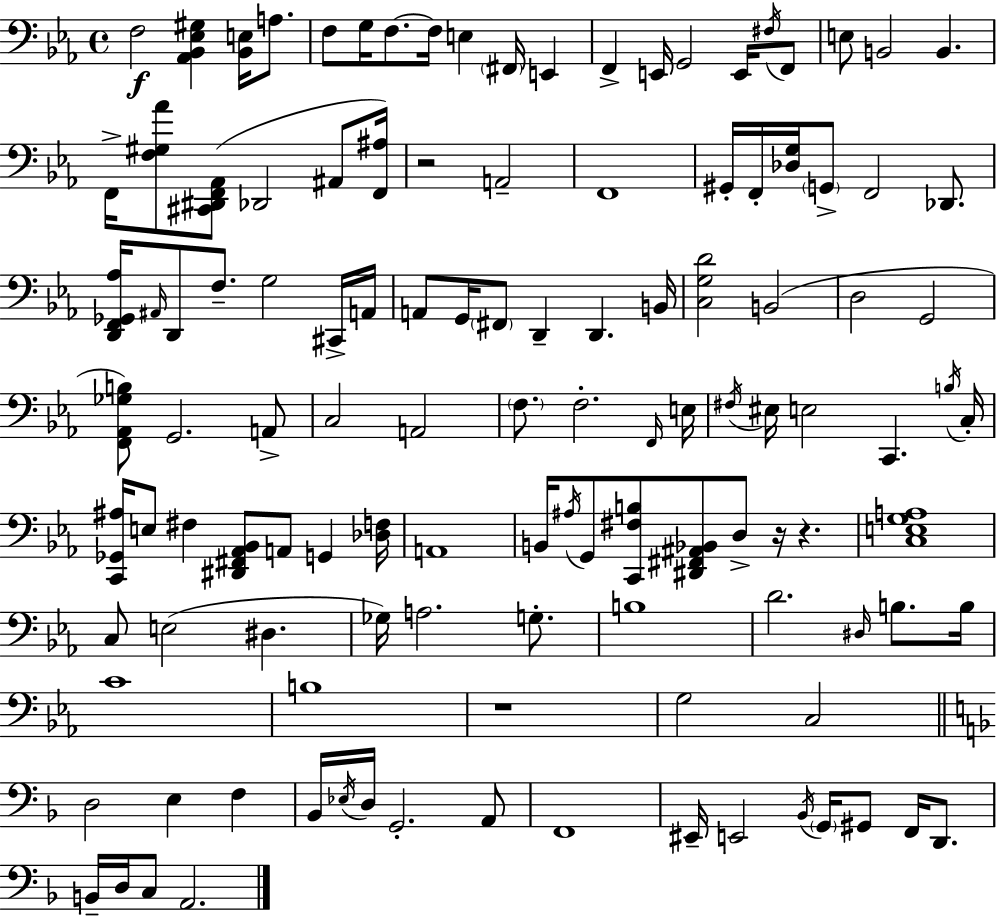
F3/h [Ab2,Bb2,Eb3,G#3]/q [Bb2,E3]/s A3/e. F3/e G3/s F3/e. F3/s E3/q F#2/s E2/q F2/q E2/s G2/h E2/s {F#3/s} F2/e E3/e B2/h B2/q. F2/s [F3,G#3,Ab4]/e [C#2,D#2,F2,Ab2]/e Db2/h A#2/e [F2,A#3]/s R/h A2/h F2/w G#2/s F2/s [Db3,G3]/s G2/e F2/h Db2/e. [D2,F2,Gb2,Ab3]/s {A#2/s} D2/e F3/e. G3/h C#2/s A2/s A2/e G2/s F#2/e D2/q D2/q. B2/s [C3,G3,D4]/h B2/h D3/h G2/h [F2,Ab2,Gb3,B3]/e G2/h. A2/e C3/h A2/h F3/e. F3/h. {F2/s} E3/s {F#3/s} E#3/s E3/h C2/q. {B3/s} C3/s [C2,Gb2,A#3]/s E3/e F#3/q [D#2,F#2,Ab2,Bb2]/e A2/e G2/q [Db3,F3]/s A2/w B2/s {A#3/s} G2/e [C2,F#3,B3]/e [D#2,F#2,A#2,Bb2]/e D3/e R/s R/q. [C3,E3,G3,A3]/w C3/e E3/h D#3/q. Gb3/s A3/h. G3/e. B3/w D4/h. {D#3/s} B3/e. B3/s C4/w B3/w R/w G3/h C3/h D3/h E3/q F3/q Bb2/s {Eb3/s} D3/s G2/h. A2/e F2/w E#2/s E2/h {Bb2/s} G2/s G#2/e F2/s D2/e. B2/s D3/s C3/e A2/h.